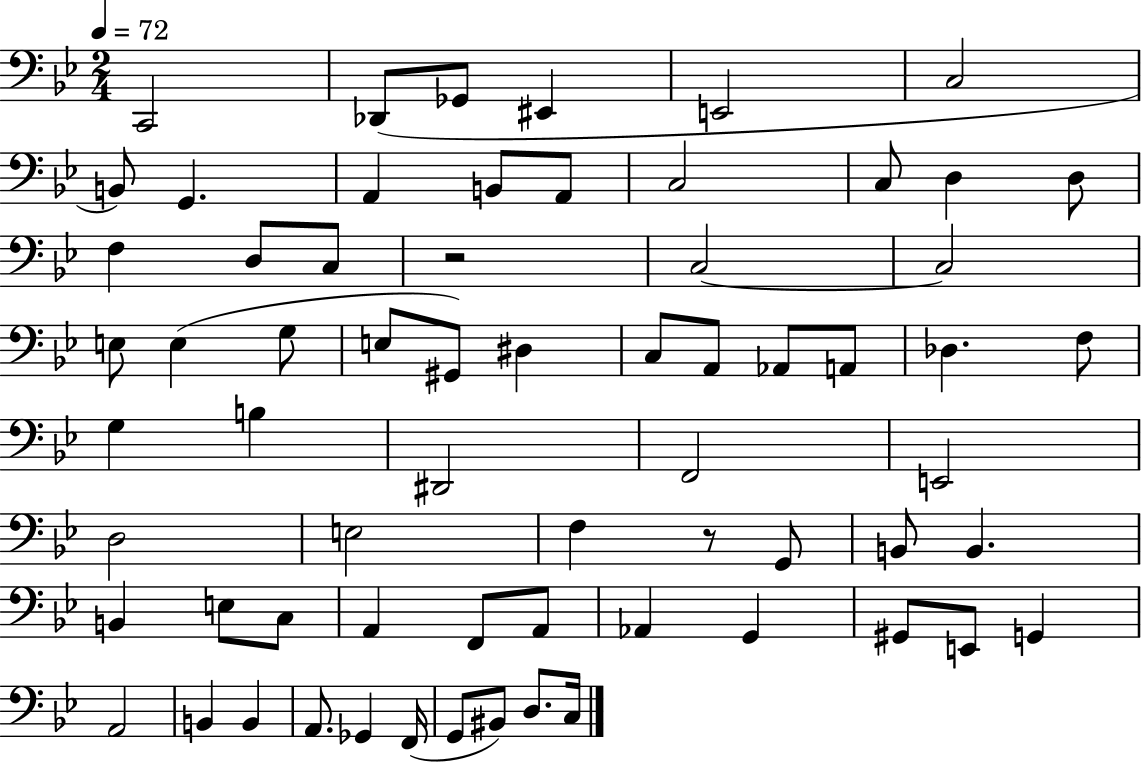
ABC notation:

X:1
T:
M:2/4
L:1/8
Q:1/4=72
K:Bb clef=bass
C,,4 | (_D,, _G,, ^E,,2 | =E,,4 | C,4 |
=B,,) G,,3 | A,,2 =B,, A,, | C,4 | C, D,2 D, |
F,2 D, C, | z4 | C,4- | C,4 |
=E, (=E,2 G, | =E, ^G,,) ^D,2 | C, A,, _A,, =A,, | _D,3 F, |
G,2 =B,2 | ^D,,4 | F,,4 | =E,,4 |
D,4 | =E,4 | F,2 z G,, | =B,, =B,,3 |
=B,,2 =E, C, | A,,2 F,, A,, | _A,,2 G,,2 | ^G,, =E,, =G,,2 |
A,,4 | =B,,2 =B,,2 | A,,3/2 _G,,2 (F,,/2 | G,, ^B,,) D,3/2 C,/2 |]